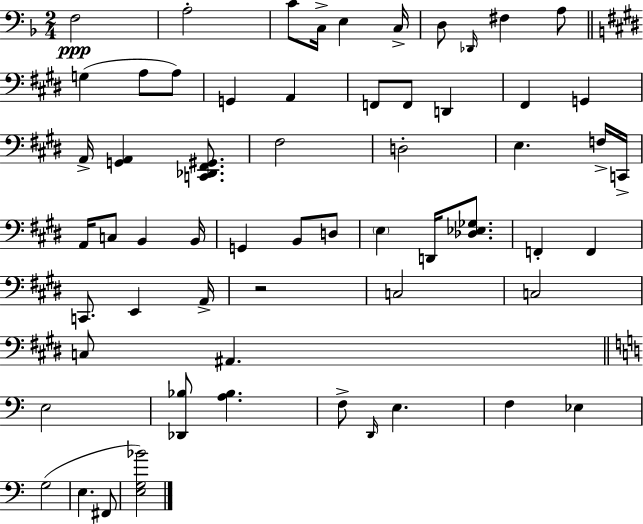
F3/h A3/h C4/e C3/s E3/q C3/s D3/e {Db2/s} F#3/q A3/e G3/q A3/e A3/e G2/q A2/q F2/e F2/e D2/q F#2/q G2/q A2/s [G2,A2]/q [C2,Db2,F#2,G#2]/e. F#3/h D3/h E3/q. F3/s C2/s A2/s C3/e B2/q B2/s G2/q B2/e D3/e E3/q D2/s [Db3,Eb3,Gb3]/e. F2/q F2/q C2/e. E2/q A2/s R/h C3/h C3/h C3/e A#2/q. E3/h [Db2,Bb3]/e [A3,Bb3]/q. F3/e {D2/s} E3/q. F3/q Eb3/q G3/h E3/q. F#2/e [E3,G3,Bb4]/h